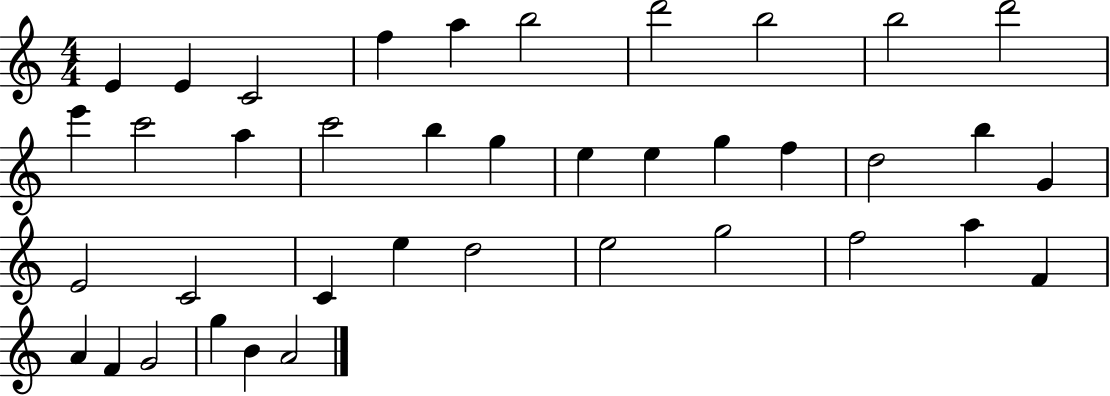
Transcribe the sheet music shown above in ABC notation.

X:1
T:
M:4/4
L:1/8
K:C
E2 E2 C4 | f2 a2 b4 | d'4 b4 | b4 d'4 |
e'2 c'4 a2 | c'4 b2 g2 | e2 e2 g2 f2 | d4 b2 G2 |
E4 C4 | C2 e2 d4 | e4 g4 | f4 a2 F2 |
A2 F2 G4 | g2 B2 A4 |]